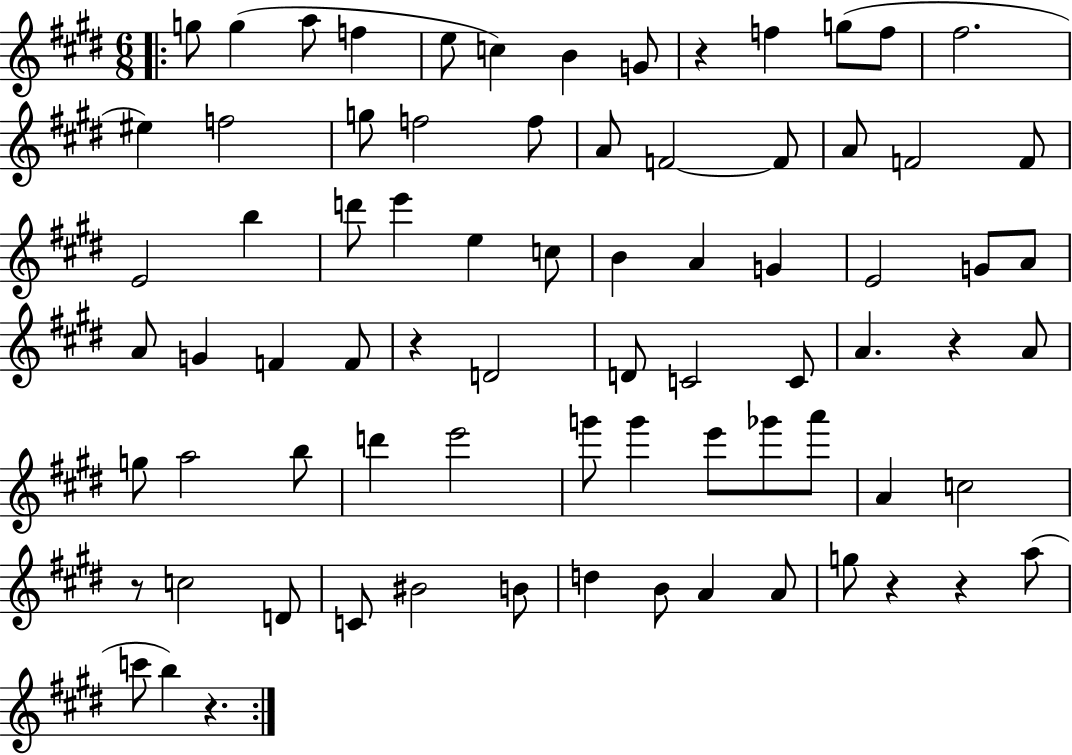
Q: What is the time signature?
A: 6/8